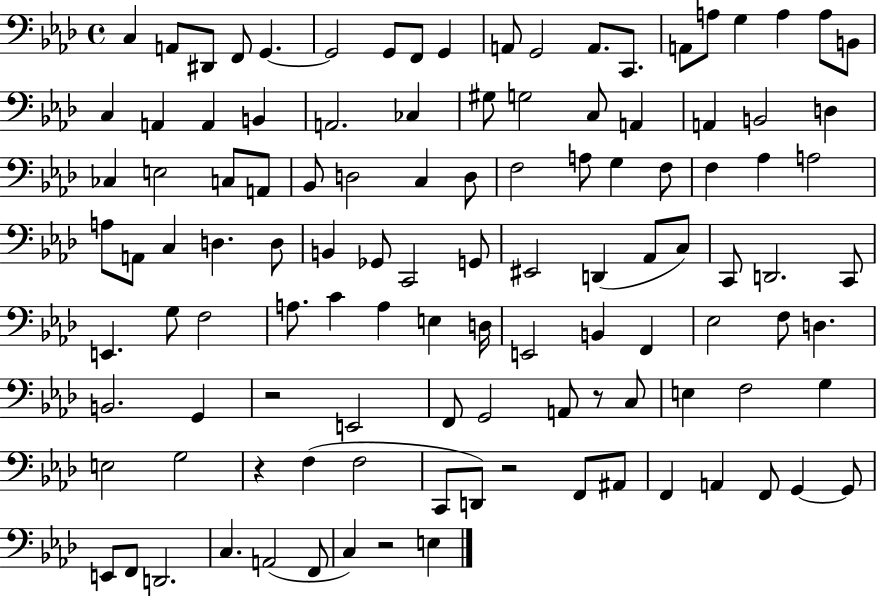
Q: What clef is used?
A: bass